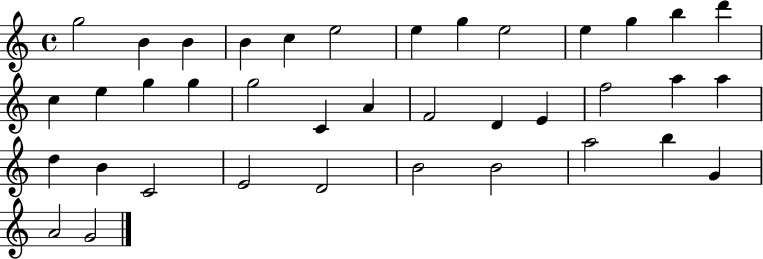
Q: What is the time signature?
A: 4/4